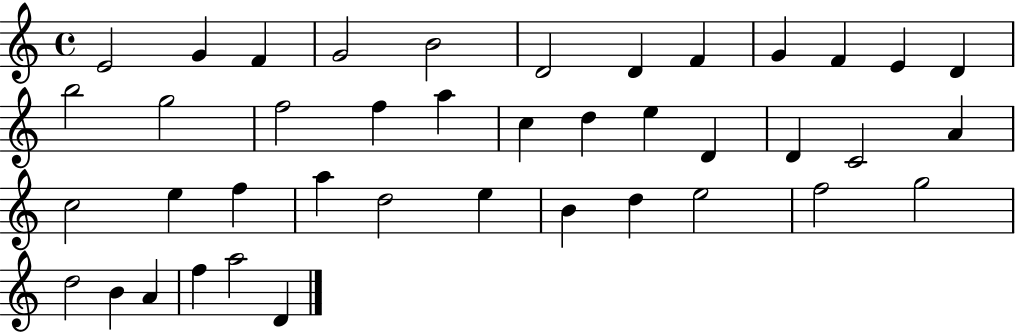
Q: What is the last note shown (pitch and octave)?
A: D4